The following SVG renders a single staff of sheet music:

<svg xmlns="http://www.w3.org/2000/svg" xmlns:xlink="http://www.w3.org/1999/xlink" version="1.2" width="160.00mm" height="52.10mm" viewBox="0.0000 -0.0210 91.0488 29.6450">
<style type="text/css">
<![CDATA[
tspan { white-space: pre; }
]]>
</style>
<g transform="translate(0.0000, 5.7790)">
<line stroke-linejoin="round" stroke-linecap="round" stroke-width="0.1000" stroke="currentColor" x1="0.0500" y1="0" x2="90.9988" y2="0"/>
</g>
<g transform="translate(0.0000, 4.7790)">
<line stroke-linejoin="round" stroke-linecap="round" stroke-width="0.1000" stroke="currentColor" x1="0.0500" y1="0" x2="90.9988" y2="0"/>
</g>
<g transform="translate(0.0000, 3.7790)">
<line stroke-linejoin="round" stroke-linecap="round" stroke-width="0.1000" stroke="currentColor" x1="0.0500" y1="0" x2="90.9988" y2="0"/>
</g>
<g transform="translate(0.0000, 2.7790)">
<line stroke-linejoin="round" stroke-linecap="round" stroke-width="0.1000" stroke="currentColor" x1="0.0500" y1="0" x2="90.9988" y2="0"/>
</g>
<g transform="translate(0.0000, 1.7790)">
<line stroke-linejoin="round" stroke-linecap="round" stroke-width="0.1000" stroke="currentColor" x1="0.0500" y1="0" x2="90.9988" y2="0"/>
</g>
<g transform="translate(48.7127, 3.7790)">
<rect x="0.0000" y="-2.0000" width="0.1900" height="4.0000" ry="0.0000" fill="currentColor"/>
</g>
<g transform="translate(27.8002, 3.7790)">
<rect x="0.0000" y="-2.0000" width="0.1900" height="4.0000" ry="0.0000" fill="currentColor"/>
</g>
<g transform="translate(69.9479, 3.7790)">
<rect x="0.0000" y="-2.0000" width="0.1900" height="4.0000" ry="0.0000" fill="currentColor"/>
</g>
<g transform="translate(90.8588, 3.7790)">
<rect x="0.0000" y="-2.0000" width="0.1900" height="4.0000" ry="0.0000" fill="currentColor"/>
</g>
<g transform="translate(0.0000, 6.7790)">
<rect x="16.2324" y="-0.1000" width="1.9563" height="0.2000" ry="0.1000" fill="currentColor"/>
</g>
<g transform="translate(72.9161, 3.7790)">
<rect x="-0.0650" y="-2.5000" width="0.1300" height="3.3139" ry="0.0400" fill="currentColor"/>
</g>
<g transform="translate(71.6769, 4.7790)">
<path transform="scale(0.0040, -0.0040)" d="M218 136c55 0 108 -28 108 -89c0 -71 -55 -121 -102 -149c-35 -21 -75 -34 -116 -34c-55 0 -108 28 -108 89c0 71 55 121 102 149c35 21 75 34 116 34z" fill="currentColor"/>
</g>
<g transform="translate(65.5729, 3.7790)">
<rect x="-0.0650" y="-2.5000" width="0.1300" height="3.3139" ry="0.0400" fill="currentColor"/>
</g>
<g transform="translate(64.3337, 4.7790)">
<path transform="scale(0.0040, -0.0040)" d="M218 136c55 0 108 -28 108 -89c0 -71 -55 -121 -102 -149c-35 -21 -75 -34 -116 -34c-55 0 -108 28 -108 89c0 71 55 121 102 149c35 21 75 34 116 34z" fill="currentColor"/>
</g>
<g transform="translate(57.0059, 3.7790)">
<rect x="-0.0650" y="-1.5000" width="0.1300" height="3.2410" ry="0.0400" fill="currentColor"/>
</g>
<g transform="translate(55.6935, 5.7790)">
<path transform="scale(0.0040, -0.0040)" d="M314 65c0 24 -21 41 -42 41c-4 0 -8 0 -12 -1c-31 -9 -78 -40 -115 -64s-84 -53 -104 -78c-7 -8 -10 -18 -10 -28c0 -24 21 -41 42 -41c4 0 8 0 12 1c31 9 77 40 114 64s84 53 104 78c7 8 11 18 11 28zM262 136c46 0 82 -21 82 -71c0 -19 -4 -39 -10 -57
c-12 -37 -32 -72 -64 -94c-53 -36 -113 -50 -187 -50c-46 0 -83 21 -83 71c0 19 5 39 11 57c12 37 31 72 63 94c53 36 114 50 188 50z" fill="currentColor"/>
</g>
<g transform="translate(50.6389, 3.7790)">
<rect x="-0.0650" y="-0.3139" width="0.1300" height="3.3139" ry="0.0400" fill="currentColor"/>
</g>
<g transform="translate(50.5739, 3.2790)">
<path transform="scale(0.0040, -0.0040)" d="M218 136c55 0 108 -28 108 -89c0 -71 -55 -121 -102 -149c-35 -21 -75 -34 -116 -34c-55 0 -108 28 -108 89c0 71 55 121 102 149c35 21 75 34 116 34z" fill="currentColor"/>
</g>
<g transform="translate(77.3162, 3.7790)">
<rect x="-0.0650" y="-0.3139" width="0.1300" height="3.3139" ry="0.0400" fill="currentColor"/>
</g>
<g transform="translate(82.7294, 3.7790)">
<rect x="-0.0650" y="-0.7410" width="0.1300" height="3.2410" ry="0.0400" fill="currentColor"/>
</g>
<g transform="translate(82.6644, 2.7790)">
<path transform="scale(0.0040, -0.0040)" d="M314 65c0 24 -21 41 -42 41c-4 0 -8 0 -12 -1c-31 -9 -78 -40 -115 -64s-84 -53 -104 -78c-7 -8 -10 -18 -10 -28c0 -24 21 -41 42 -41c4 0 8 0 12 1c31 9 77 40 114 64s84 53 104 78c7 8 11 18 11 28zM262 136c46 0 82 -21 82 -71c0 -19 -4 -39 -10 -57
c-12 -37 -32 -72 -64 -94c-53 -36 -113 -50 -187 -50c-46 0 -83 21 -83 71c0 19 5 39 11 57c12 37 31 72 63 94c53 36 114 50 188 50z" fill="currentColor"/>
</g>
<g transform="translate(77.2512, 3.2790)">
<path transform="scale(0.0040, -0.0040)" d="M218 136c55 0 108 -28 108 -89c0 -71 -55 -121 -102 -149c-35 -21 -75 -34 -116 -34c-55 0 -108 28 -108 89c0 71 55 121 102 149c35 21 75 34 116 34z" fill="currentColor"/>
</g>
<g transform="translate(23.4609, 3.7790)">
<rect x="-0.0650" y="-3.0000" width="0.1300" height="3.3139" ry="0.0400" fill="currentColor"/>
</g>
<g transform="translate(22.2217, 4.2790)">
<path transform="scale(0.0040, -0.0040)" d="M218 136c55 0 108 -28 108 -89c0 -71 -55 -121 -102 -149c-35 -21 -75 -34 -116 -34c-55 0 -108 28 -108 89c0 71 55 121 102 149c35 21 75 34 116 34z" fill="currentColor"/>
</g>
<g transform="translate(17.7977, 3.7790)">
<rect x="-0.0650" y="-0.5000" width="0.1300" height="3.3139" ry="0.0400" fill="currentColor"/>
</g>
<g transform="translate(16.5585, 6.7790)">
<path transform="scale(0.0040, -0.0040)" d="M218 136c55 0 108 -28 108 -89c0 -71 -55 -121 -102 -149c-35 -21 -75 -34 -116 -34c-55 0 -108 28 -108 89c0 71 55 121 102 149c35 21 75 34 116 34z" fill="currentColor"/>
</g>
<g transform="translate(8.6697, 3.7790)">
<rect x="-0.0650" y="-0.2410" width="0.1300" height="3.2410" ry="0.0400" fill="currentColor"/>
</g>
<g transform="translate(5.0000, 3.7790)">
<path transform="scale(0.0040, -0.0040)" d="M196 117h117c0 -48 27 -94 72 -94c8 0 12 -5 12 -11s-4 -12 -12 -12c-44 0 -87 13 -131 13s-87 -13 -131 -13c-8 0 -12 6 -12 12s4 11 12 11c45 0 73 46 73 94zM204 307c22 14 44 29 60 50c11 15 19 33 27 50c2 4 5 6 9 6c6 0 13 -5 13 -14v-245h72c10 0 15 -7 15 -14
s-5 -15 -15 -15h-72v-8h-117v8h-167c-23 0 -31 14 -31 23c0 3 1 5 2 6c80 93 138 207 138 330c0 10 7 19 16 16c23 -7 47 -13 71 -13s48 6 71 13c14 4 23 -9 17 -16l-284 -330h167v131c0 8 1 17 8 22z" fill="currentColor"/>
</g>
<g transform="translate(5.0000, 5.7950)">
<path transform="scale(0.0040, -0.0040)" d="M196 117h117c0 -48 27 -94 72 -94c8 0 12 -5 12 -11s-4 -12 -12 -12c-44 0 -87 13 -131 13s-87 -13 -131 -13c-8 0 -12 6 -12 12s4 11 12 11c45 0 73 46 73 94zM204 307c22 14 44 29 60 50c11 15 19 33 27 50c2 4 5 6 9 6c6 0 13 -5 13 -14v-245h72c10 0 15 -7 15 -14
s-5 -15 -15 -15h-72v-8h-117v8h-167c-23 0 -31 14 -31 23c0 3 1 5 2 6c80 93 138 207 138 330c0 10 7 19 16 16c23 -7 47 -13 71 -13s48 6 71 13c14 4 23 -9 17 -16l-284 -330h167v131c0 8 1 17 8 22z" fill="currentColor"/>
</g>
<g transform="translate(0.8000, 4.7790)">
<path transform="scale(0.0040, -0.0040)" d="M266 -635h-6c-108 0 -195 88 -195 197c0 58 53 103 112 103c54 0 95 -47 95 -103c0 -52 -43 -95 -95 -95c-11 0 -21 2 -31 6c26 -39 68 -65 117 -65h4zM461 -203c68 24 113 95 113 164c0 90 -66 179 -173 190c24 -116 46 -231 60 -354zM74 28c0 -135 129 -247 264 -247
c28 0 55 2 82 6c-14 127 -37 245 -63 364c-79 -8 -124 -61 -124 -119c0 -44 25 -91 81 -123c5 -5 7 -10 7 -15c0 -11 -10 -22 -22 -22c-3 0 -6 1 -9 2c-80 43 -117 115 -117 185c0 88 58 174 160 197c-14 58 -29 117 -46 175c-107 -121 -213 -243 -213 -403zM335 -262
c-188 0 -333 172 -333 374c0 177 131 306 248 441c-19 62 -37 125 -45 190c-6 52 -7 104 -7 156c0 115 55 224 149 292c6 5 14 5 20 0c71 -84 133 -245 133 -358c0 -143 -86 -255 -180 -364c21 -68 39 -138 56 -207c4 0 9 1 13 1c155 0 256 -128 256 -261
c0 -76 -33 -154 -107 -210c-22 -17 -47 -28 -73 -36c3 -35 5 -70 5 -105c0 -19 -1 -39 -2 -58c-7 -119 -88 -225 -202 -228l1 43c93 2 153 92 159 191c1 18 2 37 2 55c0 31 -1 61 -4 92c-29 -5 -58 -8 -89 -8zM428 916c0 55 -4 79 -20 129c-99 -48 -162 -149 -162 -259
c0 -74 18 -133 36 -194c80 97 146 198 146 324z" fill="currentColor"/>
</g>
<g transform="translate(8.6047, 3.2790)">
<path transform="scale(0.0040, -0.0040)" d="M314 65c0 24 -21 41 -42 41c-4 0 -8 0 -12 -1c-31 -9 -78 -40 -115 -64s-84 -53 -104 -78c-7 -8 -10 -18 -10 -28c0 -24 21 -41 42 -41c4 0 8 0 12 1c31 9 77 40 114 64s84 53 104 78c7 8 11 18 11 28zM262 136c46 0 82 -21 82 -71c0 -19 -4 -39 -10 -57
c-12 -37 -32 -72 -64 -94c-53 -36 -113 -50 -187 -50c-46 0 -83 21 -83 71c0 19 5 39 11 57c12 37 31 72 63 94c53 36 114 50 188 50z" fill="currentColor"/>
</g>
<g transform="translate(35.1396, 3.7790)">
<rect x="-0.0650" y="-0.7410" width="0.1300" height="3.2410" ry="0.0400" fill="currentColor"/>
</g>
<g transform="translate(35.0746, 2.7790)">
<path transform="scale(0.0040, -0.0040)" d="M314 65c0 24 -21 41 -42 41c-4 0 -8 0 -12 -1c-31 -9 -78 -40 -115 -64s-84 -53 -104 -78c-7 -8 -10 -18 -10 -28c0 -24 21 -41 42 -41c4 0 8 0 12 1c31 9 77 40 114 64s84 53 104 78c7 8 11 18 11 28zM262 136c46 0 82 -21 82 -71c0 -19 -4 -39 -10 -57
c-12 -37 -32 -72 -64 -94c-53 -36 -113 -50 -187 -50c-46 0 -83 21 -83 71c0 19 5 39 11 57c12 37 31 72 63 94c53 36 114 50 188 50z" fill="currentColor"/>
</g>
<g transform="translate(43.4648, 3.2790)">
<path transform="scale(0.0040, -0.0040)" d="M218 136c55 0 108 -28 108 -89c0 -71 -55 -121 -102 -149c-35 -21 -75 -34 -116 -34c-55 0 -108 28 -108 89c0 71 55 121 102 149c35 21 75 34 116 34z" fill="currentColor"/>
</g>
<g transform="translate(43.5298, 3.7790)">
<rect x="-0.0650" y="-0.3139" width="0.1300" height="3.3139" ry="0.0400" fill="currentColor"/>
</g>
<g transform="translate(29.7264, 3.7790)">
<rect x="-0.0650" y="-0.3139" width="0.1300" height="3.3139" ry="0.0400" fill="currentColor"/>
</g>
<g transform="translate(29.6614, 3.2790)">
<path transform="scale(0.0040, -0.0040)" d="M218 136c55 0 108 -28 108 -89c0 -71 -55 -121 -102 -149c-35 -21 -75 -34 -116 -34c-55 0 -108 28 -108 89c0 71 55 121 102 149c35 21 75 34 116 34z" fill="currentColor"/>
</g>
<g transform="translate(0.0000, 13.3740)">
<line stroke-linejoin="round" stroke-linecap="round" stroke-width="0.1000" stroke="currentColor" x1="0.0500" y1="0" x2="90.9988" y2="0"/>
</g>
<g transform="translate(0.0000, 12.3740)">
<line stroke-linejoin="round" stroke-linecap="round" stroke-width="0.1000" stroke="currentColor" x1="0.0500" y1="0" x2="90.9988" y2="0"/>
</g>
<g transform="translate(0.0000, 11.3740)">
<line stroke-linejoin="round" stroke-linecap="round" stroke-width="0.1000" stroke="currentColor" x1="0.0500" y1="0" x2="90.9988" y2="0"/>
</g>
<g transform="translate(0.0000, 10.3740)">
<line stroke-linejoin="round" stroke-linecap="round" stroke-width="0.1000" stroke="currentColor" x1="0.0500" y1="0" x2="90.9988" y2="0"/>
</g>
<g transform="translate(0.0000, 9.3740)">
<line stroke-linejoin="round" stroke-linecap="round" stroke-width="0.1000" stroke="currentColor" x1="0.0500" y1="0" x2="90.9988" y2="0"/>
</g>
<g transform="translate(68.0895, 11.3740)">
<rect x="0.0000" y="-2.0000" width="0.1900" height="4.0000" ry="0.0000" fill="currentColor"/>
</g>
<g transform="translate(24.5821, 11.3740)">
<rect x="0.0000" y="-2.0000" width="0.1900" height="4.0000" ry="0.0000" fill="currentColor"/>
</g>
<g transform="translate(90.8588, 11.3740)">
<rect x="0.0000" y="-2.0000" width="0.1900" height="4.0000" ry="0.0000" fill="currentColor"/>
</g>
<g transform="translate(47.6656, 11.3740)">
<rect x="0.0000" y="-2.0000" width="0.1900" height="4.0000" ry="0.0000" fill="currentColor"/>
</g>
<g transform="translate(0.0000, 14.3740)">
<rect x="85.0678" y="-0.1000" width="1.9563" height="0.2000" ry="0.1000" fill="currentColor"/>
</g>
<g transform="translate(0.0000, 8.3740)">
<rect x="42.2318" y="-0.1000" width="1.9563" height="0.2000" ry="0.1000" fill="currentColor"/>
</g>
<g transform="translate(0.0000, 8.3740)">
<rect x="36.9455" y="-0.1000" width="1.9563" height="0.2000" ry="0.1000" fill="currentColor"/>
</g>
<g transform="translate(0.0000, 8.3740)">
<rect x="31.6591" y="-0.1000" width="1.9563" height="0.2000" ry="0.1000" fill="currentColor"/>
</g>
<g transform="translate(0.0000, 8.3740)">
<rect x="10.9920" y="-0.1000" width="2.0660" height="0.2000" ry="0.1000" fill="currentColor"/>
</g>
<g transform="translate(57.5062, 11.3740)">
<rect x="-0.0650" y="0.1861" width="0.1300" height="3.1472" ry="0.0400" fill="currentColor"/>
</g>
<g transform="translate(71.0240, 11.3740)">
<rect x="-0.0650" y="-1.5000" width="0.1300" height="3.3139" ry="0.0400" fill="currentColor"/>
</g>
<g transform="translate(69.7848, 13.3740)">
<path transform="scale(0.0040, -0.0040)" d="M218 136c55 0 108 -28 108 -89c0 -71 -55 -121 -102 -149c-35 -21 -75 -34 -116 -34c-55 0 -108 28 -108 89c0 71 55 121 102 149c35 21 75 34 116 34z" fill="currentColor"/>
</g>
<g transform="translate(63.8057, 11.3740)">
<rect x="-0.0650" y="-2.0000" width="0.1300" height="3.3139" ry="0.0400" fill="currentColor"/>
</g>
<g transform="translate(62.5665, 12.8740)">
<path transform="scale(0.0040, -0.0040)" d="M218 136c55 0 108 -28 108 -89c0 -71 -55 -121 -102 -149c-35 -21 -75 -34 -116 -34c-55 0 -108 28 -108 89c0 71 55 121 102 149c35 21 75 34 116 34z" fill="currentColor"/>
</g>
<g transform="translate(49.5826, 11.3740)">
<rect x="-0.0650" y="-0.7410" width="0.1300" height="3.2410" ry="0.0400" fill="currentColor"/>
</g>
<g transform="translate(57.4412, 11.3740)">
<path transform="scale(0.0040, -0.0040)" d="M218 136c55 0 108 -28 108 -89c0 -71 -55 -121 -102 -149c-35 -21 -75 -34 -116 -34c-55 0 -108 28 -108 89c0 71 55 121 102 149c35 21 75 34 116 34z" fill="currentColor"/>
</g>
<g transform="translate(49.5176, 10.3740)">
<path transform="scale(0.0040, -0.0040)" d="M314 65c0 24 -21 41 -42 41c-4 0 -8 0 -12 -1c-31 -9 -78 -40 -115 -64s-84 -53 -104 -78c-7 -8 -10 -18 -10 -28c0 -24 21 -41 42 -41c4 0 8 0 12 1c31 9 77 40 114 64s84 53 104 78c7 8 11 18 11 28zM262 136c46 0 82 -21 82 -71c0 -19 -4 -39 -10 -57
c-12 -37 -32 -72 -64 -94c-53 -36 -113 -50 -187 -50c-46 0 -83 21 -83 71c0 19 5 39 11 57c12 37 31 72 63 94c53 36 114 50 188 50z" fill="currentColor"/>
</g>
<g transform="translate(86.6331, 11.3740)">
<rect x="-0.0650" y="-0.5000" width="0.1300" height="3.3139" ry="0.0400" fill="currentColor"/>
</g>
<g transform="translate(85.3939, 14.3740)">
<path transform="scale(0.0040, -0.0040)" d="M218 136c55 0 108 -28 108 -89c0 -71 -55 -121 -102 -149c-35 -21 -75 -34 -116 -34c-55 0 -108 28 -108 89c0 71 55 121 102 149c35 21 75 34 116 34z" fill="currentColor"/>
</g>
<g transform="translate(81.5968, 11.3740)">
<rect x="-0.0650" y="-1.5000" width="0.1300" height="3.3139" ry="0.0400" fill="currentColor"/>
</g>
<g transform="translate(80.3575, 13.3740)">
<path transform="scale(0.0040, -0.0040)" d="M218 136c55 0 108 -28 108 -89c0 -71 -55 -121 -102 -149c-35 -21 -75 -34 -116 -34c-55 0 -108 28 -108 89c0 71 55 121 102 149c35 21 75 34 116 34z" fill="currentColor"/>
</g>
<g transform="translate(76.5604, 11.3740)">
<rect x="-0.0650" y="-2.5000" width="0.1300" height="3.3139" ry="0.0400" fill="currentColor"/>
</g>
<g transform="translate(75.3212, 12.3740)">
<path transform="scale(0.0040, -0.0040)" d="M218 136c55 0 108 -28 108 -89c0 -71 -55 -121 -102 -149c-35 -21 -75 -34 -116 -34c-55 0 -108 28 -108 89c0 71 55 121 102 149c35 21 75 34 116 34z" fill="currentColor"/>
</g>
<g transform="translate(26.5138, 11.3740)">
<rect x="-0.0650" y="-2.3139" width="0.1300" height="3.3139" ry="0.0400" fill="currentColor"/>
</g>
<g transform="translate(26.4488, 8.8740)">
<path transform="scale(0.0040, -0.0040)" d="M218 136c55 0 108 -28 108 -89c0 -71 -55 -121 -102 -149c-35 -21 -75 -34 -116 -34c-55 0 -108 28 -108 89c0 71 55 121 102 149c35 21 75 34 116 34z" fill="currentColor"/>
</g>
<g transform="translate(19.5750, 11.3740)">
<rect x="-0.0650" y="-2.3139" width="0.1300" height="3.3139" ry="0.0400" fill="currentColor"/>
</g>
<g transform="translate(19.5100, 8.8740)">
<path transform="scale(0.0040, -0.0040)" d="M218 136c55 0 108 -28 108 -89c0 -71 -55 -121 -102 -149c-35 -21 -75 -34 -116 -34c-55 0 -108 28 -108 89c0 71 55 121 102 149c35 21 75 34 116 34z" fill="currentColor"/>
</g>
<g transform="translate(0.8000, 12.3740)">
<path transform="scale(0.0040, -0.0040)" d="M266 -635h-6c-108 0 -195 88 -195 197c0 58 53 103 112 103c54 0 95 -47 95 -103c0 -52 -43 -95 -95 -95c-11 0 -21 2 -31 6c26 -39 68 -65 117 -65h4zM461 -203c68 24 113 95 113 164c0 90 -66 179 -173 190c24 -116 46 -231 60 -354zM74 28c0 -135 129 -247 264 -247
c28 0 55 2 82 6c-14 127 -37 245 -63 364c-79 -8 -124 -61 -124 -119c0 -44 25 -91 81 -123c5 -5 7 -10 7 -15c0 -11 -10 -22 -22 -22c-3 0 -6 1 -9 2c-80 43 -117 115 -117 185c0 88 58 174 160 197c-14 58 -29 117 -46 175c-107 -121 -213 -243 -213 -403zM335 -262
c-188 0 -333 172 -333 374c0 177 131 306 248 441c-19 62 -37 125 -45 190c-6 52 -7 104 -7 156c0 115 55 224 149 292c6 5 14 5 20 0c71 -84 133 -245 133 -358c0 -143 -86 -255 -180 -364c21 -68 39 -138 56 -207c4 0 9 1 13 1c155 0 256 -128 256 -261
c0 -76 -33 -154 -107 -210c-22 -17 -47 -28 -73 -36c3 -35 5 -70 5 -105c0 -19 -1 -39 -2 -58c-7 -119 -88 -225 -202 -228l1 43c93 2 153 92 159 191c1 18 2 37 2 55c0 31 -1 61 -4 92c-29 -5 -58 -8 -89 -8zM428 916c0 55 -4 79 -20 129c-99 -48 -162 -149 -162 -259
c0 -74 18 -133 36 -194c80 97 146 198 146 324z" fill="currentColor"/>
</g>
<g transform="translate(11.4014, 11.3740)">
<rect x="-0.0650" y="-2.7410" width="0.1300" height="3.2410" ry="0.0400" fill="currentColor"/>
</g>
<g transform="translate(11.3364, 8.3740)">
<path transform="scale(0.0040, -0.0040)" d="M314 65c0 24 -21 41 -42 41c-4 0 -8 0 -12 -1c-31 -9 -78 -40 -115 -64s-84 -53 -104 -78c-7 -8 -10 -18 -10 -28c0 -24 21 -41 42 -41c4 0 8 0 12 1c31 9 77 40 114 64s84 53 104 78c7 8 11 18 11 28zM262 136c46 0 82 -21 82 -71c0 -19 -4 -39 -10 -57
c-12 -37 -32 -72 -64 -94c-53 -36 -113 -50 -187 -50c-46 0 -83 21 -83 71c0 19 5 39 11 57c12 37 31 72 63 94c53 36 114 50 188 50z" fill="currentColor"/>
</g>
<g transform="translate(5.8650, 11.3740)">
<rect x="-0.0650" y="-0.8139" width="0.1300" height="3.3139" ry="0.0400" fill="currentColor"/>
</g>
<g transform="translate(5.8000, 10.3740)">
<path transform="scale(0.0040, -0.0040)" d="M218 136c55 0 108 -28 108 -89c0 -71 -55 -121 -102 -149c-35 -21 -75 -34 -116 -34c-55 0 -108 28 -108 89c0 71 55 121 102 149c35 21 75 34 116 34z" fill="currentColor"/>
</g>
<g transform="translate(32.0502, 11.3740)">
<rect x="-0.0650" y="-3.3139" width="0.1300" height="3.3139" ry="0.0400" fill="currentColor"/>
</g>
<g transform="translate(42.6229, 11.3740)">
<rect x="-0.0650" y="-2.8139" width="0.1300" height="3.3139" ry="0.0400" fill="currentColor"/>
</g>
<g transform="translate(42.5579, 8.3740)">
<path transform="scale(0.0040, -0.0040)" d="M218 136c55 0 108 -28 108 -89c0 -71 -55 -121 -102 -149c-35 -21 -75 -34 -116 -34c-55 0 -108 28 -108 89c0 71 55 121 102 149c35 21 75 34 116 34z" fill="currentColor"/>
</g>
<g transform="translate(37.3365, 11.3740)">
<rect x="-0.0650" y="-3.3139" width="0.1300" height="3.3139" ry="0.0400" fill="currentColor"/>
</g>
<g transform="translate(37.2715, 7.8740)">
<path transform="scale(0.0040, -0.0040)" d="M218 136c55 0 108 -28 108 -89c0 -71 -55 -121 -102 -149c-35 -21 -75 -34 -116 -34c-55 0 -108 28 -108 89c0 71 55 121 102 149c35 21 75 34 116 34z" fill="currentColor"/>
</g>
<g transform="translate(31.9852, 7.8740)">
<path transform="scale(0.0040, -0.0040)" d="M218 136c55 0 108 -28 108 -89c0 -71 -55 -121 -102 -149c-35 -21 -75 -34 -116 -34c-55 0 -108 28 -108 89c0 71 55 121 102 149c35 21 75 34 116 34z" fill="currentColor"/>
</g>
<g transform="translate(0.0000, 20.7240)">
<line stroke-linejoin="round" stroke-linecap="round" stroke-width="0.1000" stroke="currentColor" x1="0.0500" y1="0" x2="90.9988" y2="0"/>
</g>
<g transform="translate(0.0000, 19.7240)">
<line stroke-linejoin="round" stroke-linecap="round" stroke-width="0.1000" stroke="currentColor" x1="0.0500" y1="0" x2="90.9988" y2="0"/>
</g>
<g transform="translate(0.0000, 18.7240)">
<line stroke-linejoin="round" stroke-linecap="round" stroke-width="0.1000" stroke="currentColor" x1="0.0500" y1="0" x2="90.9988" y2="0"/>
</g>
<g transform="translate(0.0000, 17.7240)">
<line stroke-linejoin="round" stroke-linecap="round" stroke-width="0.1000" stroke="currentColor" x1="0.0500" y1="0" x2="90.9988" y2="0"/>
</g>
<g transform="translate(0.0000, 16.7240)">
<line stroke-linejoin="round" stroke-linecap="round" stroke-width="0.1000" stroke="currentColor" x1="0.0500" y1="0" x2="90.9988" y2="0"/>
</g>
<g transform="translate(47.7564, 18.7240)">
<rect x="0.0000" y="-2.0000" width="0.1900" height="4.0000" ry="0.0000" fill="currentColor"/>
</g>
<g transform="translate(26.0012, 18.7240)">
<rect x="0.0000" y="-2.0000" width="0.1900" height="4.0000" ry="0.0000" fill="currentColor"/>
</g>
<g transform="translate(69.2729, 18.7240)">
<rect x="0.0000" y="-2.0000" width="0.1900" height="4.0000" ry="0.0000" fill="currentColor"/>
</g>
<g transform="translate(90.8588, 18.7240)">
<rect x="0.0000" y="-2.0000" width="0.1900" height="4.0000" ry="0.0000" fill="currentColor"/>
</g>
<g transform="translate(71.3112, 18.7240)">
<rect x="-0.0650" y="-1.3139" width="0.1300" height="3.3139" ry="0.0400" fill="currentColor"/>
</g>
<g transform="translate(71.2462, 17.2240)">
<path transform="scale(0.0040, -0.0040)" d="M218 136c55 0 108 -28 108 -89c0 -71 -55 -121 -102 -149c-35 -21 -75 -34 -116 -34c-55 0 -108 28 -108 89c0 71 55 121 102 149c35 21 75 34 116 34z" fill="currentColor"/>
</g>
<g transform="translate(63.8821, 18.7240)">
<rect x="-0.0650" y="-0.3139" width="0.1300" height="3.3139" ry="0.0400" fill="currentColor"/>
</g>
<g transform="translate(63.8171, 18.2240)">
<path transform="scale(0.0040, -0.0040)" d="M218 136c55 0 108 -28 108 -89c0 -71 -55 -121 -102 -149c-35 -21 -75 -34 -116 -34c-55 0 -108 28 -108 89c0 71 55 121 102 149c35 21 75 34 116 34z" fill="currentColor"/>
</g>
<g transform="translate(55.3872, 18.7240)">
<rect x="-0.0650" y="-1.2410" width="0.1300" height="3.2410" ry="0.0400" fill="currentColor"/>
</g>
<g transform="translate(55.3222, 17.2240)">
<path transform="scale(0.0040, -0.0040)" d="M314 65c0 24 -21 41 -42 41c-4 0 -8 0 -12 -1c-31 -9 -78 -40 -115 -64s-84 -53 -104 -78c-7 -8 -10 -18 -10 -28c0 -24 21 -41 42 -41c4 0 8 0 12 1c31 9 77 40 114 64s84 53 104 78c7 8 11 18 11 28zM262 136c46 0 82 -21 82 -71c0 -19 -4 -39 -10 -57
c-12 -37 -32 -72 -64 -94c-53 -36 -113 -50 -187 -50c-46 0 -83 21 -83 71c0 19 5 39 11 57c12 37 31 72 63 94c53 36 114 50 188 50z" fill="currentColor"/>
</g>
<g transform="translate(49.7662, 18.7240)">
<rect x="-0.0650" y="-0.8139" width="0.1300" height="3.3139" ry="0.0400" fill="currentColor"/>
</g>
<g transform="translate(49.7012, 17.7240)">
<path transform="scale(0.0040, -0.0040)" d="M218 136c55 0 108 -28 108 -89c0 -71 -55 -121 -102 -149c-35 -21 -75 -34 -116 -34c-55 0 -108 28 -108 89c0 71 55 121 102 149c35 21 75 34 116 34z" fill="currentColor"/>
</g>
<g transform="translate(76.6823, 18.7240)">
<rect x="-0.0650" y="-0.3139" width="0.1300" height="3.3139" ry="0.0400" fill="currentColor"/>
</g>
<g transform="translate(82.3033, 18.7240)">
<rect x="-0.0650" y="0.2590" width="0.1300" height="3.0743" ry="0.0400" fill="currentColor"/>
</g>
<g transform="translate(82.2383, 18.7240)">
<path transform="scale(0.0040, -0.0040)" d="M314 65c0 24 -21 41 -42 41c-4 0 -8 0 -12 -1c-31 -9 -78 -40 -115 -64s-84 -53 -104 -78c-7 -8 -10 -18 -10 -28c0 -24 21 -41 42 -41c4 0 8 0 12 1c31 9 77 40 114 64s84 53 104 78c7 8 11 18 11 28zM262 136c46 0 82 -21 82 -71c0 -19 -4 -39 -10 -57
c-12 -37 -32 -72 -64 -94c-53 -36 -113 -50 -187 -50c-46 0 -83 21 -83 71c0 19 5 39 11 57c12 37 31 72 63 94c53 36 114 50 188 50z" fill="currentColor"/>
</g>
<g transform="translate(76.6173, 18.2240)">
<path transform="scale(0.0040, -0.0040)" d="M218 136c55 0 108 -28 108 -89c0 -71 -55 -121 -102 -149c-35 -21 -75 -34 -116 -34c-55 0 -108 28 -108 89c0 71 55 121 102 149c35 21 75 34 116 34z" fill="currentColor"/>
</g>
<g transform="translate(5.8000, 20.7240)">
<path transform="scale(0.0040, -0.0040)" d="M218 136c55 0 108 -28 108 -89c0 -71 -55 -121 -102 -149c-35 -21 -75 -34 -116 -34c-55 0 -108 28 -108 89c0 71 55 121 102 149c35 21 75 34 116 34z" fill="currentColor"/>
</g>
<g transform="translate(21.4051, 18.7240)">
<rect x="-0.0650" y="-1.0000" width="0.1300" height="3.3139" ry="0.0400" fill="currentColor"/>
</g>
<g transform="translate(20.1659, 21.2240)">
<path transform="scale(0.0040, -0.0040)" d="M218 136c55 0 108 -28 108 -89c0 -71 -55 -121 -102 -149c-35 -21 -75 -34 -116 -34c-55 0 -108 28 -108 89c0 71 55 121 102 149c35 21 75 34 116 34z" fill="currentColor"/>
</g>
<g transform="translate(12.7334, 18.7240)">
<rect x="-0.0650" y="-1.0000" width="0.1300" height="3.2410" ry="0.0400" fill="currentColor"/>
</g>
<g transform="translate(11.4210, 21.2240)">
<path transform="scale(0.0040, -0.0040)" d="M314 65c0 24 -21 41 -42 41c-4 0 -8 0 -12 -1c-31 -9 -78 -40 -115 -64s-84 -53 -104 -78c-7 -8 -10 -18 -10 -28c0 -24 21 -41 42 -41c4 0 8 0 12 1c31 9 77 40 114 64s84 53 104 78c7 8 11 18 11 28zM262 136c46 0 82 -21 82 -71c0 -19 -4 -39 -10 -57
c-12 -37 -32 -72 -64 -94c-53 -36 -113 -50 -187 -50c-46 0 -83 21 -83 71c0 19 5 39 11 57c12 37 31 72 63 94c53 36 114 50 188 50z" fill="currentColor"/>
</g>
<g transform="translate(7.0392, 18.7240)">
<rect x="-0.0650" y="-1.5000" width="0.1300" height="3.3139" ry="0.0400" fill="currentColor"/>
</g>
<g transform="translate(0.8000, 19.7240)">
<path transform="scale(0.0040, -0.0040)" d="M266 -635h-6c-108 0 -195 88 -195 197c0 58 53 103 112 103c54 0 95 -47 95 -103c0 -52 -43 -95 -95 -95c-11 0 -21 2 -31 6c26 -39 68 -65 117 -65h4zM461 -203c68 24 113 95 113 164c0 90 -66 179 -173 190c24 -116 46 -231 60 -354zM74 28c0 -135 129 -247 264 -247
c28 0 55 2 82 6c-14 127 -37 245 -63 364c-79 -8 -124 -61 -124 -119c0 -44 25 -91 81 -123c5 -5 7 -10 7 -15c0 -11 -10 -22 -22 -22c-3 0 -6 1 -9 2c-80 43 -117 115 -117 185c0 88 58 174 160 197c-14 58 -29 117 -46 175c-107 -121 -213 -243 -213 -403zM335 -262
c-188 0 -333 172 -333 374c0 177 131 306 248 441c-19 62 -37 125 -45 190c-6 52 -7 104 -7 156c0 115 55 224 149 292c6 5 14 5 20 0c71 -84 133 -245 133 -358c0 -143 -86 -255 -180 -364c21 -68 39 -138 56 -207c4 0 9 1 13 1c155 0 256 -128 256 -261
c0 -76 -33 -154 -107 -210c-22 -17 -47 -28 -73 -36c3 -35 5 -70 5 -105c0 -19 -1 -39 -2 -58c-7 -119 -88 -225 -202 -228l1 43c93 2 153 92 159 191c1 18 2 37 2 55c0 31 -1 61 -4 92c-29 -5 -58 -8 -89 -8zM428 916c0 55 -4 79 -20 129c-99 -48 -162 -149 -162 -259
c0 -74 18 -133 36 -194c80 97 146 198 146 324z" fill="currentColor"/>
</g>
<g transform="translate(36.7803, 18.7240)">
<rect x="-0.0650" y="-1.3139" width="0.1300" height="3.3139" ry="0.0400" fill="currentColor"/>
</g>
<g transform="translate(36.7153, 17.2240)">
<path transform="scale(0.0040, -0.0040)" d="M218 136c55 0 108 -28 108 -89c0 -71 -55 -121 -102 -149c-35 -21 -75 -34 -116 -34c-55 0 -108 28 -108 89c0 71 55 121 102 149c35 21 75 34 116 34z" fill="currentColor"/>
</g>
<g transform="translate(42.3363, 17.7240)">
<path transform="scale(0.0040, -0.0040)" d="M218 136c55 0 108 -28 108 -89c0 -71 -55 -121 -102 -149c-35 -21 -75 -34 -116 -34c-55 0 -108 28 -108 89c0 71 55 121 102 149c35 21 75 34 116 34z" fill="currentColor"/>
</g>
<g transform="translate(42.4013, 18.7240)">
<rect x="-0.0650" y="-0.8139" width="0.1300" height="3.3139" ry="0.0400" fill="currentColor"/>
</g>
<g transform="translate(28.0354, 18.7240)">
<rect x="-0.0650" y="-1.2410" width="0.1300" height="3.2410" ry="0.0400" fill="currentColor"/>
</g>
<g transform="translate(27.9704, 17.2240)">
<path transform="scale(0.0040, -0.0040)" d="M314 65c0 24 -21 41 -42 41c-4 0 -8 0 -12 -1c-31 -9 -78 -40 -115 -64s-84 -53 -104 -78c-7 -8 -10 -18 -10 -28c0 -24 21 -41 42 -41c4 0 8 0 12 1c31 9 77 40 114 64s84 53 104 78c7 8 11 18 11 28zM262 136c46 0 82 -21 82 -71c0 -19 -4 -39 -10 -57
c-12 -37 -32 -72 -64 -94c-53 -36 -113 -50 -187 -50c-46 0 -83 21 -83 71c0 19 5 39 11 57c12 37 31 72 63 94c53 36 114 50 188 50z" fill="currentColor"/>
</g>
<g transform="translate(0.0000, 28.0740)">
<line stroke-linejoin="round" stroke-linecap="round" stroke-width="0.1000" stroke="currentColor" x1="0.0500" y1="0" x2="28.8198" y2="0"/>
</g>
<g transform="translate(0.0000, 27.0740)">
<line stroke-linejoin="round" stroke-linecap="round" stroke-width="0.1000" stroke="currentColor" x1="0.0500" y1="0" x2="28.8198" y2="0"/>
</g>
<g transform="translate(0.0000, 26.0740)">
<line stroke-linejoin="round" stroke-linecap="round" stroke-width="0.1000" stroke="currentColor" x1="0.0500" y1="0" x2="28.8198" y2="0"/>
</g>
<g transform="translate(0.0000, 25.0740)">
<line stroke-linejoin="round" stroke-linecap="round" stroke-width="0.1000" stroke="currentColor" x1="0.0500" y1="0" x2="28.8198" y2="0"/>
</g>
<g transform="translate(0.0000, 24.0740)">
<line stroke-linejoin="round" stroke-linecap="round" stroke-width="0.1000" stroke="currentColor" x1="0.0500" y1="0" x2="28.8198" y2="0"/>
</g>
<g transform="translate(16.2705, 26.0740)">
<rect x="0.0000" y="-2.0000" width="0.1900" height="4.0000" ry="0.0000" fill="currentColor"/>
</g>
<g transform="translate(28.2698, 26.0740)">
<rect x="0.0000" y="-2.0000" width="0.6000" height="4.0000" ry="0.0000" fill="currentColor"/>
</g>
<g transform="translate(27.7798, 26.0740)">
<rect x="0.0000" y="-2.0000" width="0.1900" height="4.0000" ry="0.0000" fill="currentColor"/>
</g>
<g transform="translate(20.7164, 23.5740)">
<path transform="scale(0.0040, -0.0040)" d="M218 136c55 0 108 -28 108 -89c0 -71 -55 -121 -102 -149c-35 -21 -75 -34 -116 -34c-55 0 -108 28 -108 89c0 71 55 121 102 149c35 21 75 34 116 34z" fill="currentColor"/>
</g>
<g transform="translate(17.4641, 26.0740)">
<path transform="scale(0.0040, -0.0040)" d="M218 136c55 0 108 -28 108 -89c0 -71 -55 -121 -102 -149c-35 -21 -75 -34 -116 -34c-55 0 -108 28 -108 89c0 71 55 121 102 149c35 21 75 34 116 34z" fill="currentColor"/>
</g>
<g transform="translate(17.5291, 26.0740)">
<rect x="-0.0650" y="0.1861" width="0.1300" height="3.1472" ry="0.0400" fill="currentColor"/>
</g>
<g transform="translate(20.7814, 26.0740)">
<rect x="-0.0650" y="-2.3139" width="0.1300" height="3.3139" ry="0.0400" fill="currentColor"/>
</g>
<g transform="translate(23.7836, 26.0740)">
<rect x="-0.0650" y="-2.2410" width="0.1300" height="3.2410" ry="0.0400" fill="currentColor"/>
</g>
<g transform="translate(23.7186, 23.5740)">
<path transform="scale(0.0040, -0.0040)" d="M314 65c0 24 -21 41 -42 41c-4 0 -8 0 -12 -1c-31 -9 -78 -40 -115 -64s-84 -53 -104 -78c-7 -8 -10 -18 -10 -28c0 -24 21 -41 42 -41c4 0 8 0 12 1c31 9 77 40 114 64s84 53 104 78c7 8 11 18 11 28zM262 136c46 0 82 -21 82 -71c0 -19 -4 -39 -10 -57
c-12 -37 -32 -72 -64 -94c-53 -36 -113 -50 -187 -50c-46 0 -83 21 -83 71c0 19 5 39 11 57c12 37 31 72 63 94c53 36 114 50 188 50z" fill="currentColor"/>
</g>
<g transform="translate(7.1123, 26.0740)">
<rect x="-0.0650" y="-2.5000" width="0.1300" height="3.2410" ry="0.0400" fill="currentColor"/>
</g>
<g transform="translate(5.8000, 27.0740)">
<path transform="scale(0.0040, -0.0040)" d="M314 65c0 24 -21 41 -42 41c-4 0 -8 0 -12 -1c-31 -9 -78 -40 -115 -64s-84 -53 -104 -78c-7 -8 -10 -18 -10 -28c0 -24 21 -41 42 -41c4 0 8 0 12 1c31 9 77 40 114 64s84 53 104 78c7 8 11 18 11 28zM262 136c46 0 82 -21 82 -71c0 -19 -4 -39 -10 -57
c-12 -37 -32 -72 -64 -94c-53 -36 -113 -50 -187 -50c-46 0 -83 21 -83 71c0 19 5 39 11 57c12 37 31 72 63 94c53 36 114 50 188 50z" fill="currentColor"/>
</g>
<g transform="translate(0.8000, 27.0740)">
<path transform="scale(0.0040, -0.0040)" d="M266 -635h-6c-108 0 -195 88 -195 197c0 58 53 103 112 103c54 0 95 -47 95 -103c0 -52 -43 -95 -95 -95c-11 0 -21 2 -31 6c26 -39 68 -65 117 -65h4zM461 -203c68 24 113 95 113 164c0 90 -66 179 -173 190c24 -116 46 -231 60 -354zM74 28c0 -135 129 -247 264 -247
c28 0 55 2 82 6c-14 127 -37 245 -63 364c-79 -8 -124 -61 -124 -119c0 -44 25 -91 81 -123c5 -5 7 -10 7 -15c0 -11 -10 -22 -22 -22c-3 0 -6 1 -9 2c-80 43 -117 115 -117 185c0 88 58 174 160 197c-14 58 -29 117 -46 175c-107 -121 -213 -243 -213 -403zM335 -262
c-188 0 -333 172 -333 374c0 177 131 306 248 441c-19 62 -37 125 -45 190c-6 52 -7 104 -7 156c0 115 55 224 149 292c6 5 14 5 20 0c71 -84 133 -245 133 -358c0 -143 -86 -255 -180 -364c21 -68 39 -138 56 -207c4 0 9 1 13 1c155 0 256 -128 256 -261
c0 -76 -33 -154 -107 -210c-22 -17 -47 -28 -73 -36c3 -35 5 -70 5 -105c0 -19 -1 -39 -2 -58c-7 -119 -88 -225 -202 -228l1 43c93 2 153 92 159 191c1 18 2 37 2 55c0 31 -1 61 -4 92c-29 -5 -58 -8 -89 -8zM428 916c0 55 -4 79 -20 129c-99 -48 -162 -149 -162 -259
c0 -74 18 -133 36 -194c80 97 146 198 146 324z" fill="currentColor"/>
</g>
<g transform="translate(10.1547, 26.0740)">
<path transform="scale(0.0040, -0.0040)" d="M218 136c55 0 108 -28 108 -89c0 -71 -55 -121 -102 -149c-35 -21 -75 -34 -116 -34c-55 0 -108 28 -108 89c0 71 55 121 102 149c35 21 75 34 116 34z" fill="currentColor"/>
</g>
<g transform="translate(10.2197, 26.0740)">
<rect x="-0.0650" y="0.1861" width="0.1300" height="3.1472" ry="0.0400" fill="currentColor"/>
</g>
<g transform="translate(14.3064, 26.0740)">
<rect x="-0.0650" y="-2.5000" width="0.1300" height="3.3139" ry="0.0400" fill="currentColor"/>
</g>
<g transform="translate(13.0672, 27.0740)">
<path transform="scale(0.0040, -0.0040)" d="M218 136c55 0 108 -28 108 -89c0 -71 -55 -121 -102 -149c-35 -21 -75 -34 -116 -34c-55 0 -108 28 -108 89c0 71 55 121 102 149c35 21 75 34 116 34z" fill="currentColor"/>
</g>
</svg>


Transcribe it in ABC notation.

X:1
T:
M:4/4
L:1/8
K:C
c4 C2 A2 | c2 d4 c2 | c2 E4 G2 | G2 c2 d4 |
d2 a4 g2 | g2 b2 b2 a2 | d4 B2 F2 | E2 G2 E2 C2 |
E2 D4 D2 | e4 e2 d2 | d2 e4 c2 | e2 c2 B4 |
G4 B2 G2 | B2 g2 g4 |]